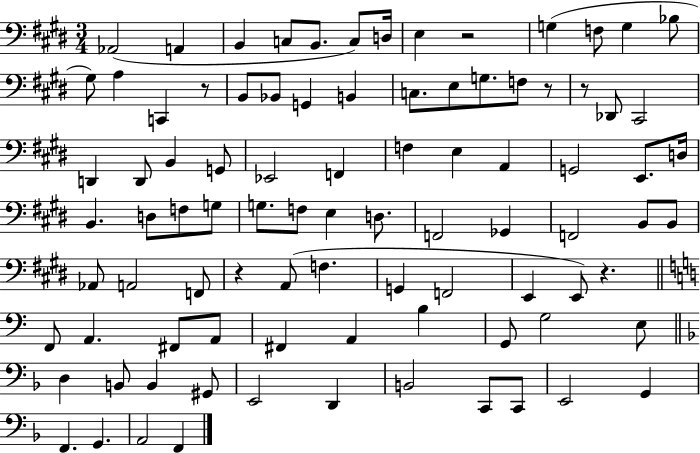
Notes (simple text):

Ab2/h A2/q B2/q C3/e B2/e. C3/e D3/s E3/q R/h G3/q F3/e G3/q Bb3/e G#3/e A3/q C2/q R/e B2/e Bb2/e G2/q B2/q C3/e. E3/e G3/e. F3/e R/e R/e Db2/e C#2/h D2/q D2/e B2/q G2/e Eb2/h F2/q F3/q E3/q A2/q G2/h E2/e. D3/s B2/q. D3/e F3/e G3/e G3/e. F3/e E3/q D3/e. F2/h Gb2/q F2/h B2/e B2/e Ab2/e A2/h F2/e R/q A2/e F3/q. G2/q F2/h E2/q E2/e R/q. F2/e A2/q. F#2/e A2/e F#2/q A2/q B3/q G2/e G3/h E3/e D3/q B2/e B2/q G#2/e E2/h D2/q B2/h C2/e C2/e E2/h G2/q F2/q. G2/q. A2/h F2/q